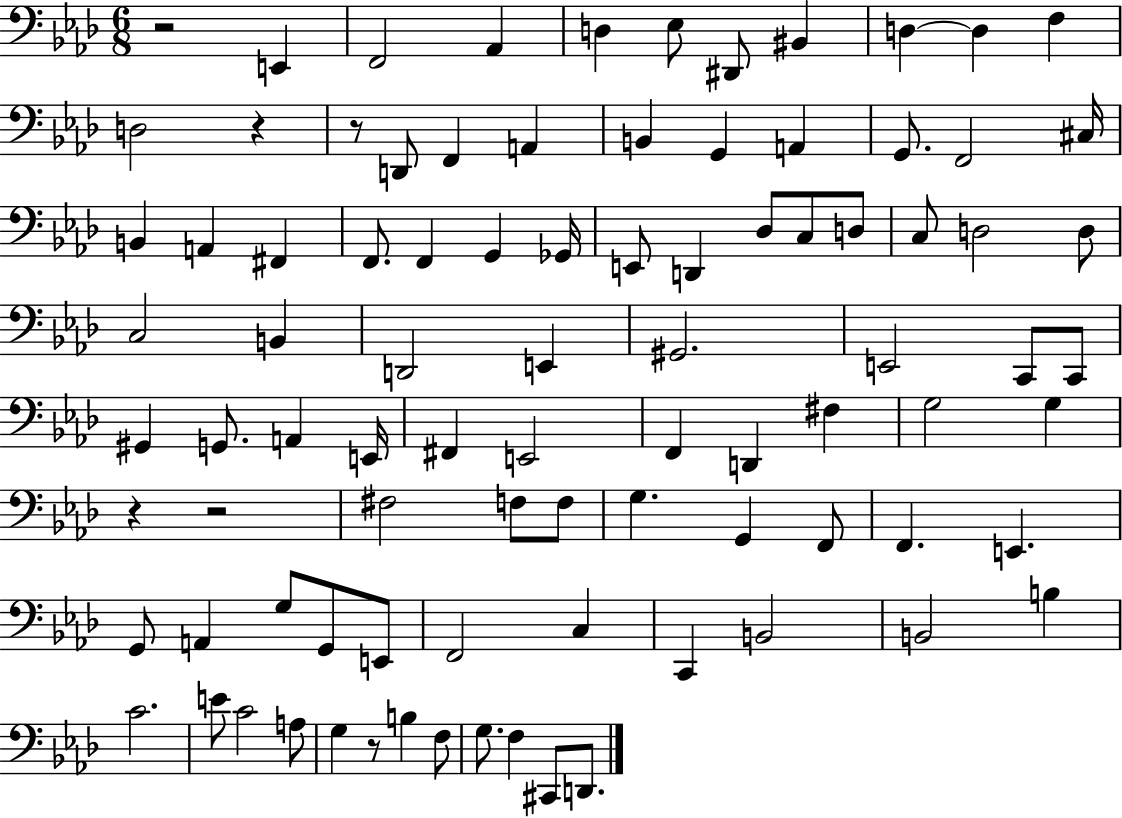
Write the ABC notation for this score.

X:1
T:
M:6/8
L:1/8
K:Ab clef=bass
z4 =E,,2 | F,,4 A,,2 | =D,2 E, ^D,, ^B,,2 | =D,2- =D,2 F,2 |
=D,4 z2 | z =D,, F,,2 =A,,2 | =B,,2 G,,2 =A,,2 | G,,3/2 F,,4 ^C,/2 |
=B,,2 =A,,2 ^F,,2 | F,,3/2 F,,2 G,,2 _G,,/2 | =E,, =D,,2 _D, C, =D, | C, =D,4 =D, |
C,4 =B,,2 | =D,,4 =E,,2 | ^G,,6 | =E,,4 C,, C,, |
^G,,2 =G,,3/2 =A,,2 =E,,/2 | ^F,,2 =E,,4 | F,,2 =D,,2 ^F,2 | G,4 G,2 |
z2 z4 | ^F,4 =F, =F, | G,3 G,,2 F,, | F,,3 =E,,3 |
G,, =A,,2 G, G,, =E,, | F,,4 C,2 | C,,2 =B,,4 | =B,,4 =B,2 |
C6 | =E C4 =A, | G,2 z =B,2 F, | G,3/2 F,2 ^C,, =D,,3/2 |]